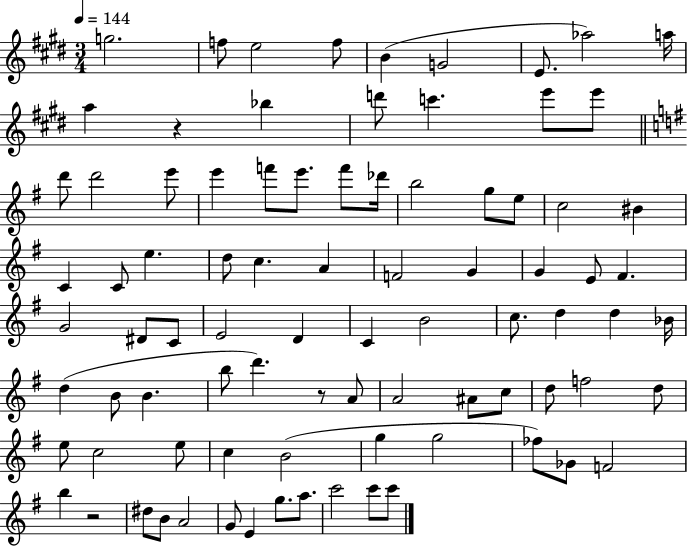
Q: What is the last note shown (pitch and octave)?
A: C6